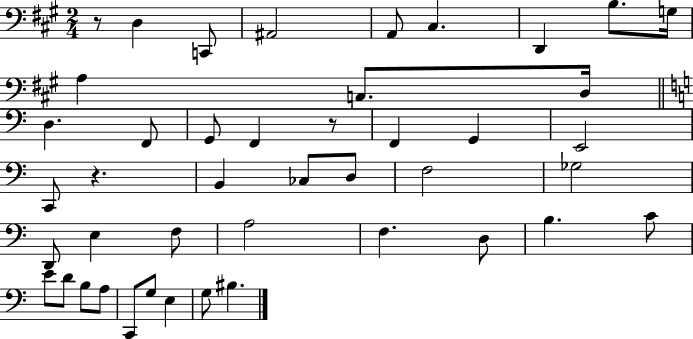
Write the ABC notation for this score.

X:1
T:
M:2/4
L:1/8
K:A clef=bass
z D,2 =C,, | ^A,,4 | A,, C,3 | D,,2 B,3/2 =G,/2 |
A,2 =C,3/2 D,/2 ||
K:C clef=bass
D,3 F,, | G,, F,,2 z | F,,2 G,,2 | E,,4 |
C,, z3 | B,,2 _C, D, | F,4 | _G,4 |
D,, E,2 F, | A,4 | F,3 D, | B,3 C |
E D B, A, | C,, G, E,2 | G, ^B,3 |]